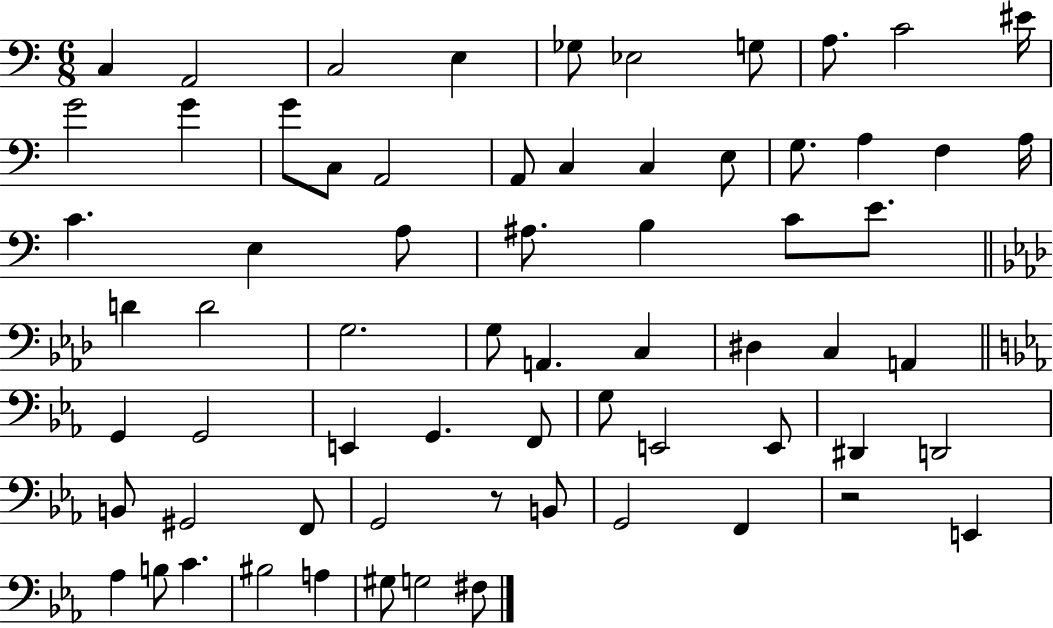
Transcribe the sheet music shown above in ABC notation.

X:1
T:
M:6/8
L:1/8
K:C clef=bass
C,2 A,,4 | C,4 E,2 | _G, _E,4 =G, | A,3/2 C4 ^E/2 |
G4 G2 | G C, A,,4 | A,, C,2 C,2 E, | G,3/2 A,2 F,2 A,/2 |
C3 E,2 A, | ^A,3/2 B,2 C E3/2 ||
K:Fm clef=bass
=D2 =D4 | G,6 | G, =A,,3 C,2 | ^D,2 C,2 =A,,2 ||
K:Eb clef=bass
G,,2 G,,4 | =E,,2 G,,3 F,, | G, =E,,4 =E,, | ^D,,2 =D,,4 |
=B,, ^G,,4 F,, | G,,4 z =B,, | G,,4 F,,2 | z4 =E,,2 |
A,2 =B, C3 | ^B,4 =A,2 | ^G, =G,4 ^F, |]